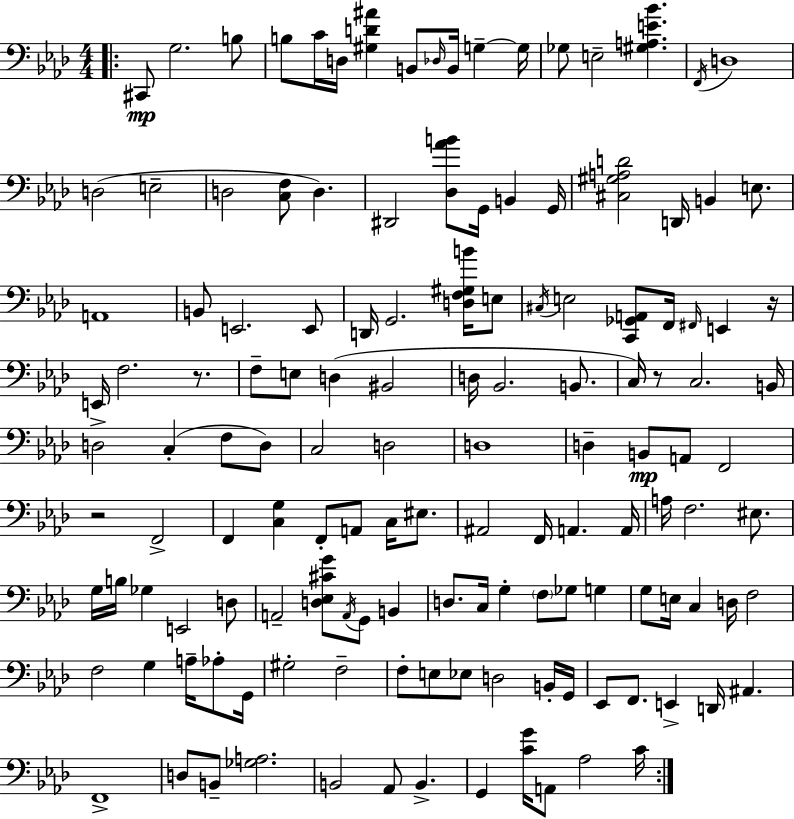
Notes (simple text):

C#2/e G3/h. B3/e B3/e C4/s D3/s [G#3,D4,A#4]/q B2/e {Db3/s} B2/s G3/q G3/s Gb3/e E3/h [G#3,A3,E4,Bb4]/q. {F2/s} D3/w D3/h E3/h D3/h [C3,F3]/e D3/q. D#2/h [Db3,Ab4,B4]/e G2/s B2/q G2/s [C#3,G#3,A3,D4]/h D2/s B2/q E3/e. A2/w B2/e E2/h. E2/e D2/s G2/h. [D3,F3,G#3,B4]/s E3/e {C#3/s} E3/h [C2,Gb2,A2]/e F2/s {F#2/s} E2/q R/s E2/s F3/h. R/e. F3/e E3/e D3/q B#2/h D3/s Bb2/h. B2/e. C3/s R/e C3/h. B2/s D3/h C3/q F3/e D3/e C3/h D3/h D3/w D3/q B2/e A2/e F2/h R/h F2/h F2/q [C3,G3]/q F2/e A2/e C3/s E#3/e. A#2/h F2/s A2/q. A2/s A3/s F3/h. E#3/e. G3/s B3/s Gb3/q E2/h D3/e A2/h [D3,Eb3,C#4,G4]/e {A2/s} G2/e B2/q D3/e. C3/s G3/q F3/e Gb3/e G3/q G3/e E3/s C3/q D3/s F3/h F3/h G3/q A3/s Ab3/e G2/s G#3/h F3/h F3/e E3/e Eb3/e D3/h B2/s G2/s Eb2/e F2/e. E2/q D2/s A#2/q. F2/w D3/e B2/e [Gb3,A3]/h. B2/h Ab2/e B2/q. G2/q [C4,G4]/s A2/e Ab3/h C4/s